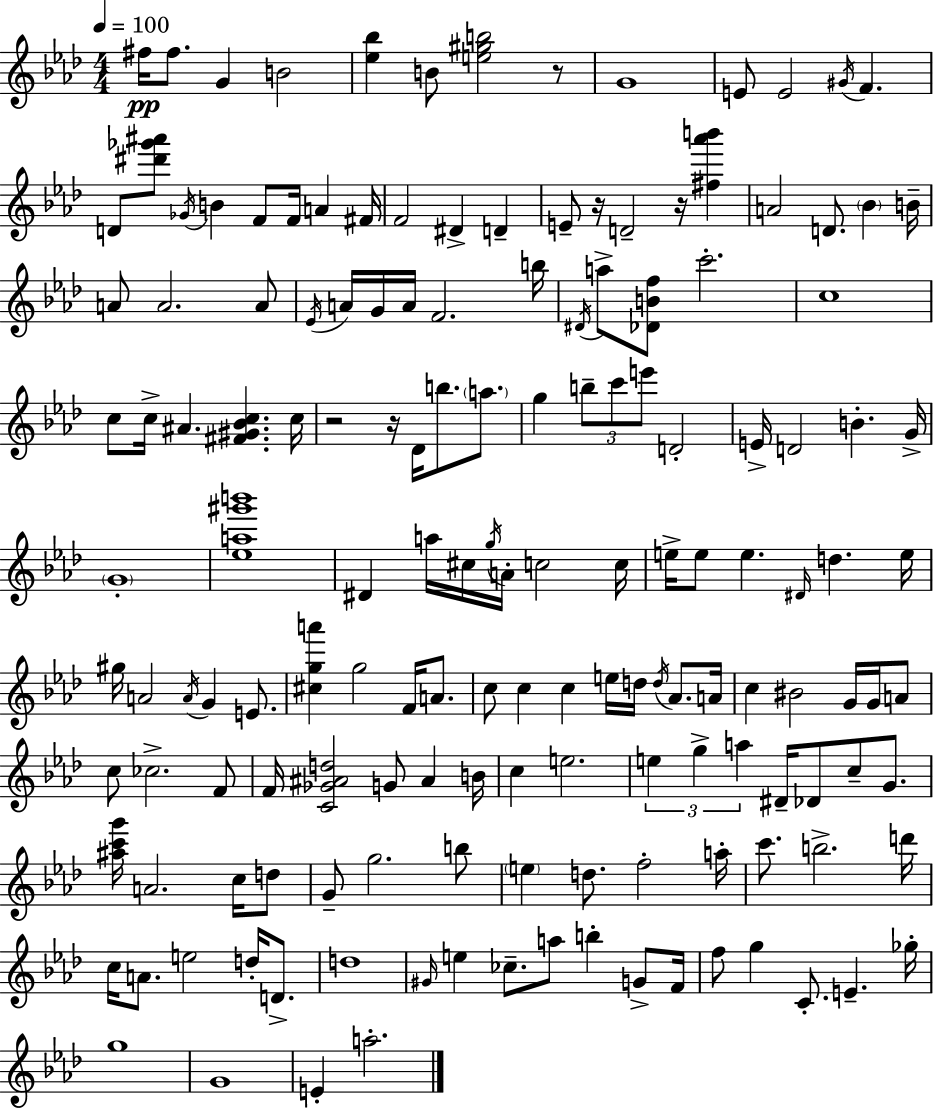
F#5/s F#5/e. G4/q B4/h [Eb5,Bb5]/q B4/e [E5,G#5,B5]/h R/e G4/w E4/e E4/h {G#4/s} F4/q. D4/e [D#6,Gb6,A#6]/e {Gb4/s} B4/q F4/e F4/s A4/q F#4/s F4/h D#4/q D4/q E4/e R/s D4/h R/s [F#5,Ab6,B6]/q A4/h D4/e. Bb4/q B4/s A4/e A4/h. A4/e {Eb4/s} A4/s G4/s A4/s F4/h. B5/s {D#4/s} A5/e [Db4,B4,F5]/e C6/h. C5/w C5/e C5/s A#4/q. [F#4,G#4,Bb4,C5]/q. C5/s R/h R/s Db4/s B5/e. A5/e. G5/q 3(B5/e C6/e E6/e) D4/h E4/s D4/h B4/q. G4/s G4/w [Eb5,A5,G#6,B6]/w D#4/q A5/s C#5/s {G5/s} A4/s C5/h C5/s E5/s E5/e E5/q. {D#4/s} D5/q. E5/s G#5/s A4/h {A4/s} G4/q E4/e. [C#5,G5,A6]/q G5/h F4/s A4/e. C5/e C5/q C5/q E5/s D5/s {D5/s} Ab4/e. A4/s C5/q B#4/h G4/s G4/s A4/e C5/e Cb5/h. F4/e F4/s [C4,Gb4,A#4,D5]/h G4/e A#4/q B4/s C5/q E5/h. 3(E5/q G5/q A5/q) D#4/s Db4/e C5/e G4/e. [A#5,C6,G6]/s A4/h. C5/s D5/e G4/e G5/h. B5/e E5/q D5/e. F5/h A5/s C6/e. B5/h. D6/s C5/s A4/e. E5/h D5/s D4/e. D5/w {G#4/s} E5/q Cb5/e. A5/e B5/q G4/e F4/s F5/e G5/q C4/e. E4/q. Gb5/s G5/w G4/w E4/q A5/h.